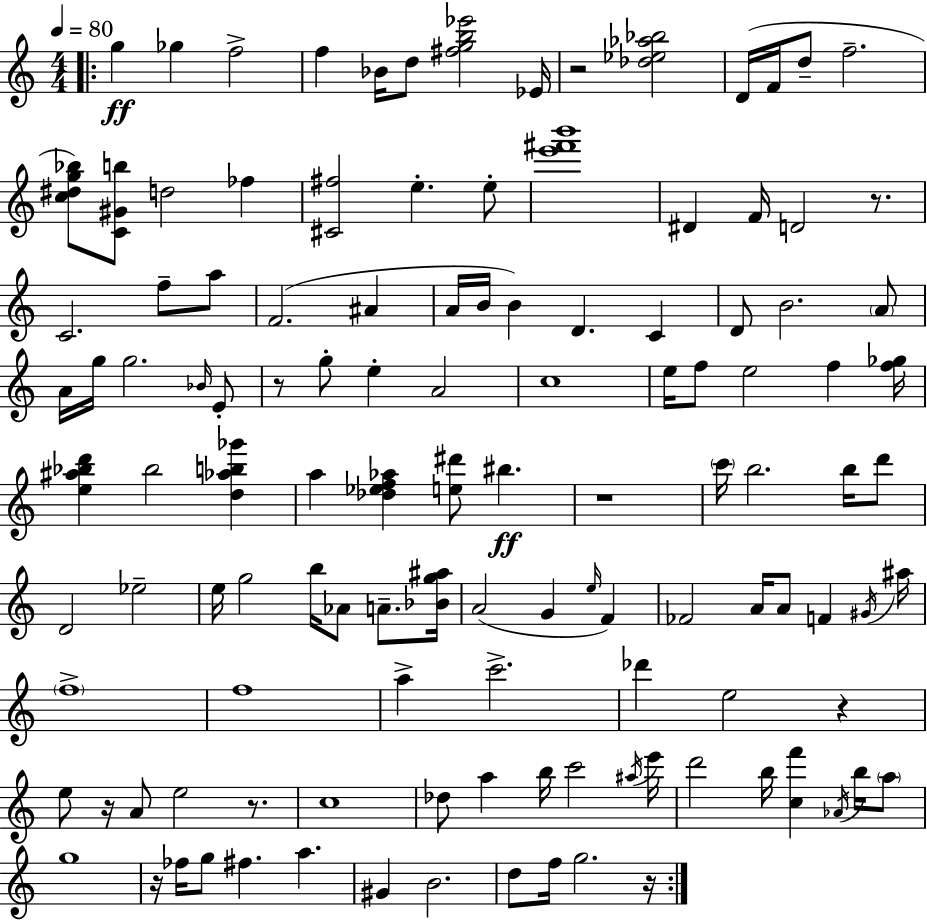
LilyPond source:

{
  \clef treble
  \numericTimeSignature
  \time 4/4
  \key a \minor
  \tempo 4 = 80
  \repeat volta 2 { \bar ".|:" g''4\ff ges''4 f''2-> | f''4 bes'16 d''8 <fis'' g'' b'' ees'''>2 ees'16 | r2 <des'' ees'' aes'' bes''>2 | d'16( f'16 d''8-- f''2.-- | \break <c'' dis'' g'' bes''>8) <c' gis' b''>8 d''2 fes''4 | <cis' fis''>2 e''4.-. e''8-. | <e''' fis''' b'''>1 | dis'4 f'16 d'2 r8. | \break c'2. f''8-- a''8 | f'2.( ais'4 | a'16 b'16 b'4) d'4. c'4 | d'8 b'2. \parenthesize a'8 | \break a'16 g''16 g''2. \grace { bes'16 } e'8-. | r8 g''8-. e''4-. a'2 | c''1 | e''16 f''8 e''2 f''4 <f'' ges''>16 | \break <e'' ais'' bes'' d'''>4 bes''2 <d'' aes'' b'' ges'''>4 | a''4 <des'' ees'' f'' aes''>4 <e'' dis'''>8 bis''4.\ff | r1 | \parenthesize c'''16 b''2. b''16 d'''8 | \break d'2 ees''2-- | e''16 g''2 b''16 aes'8 a'8.-- <bes' g'' ais''>16 | a'2( g'4 \grace { e''16 } f'4) | fes'2 a'16 a'8 f'4 \acciaccatura { gis'16 } ais''16 | \break \parenthesize f''1-> | f''1 | a''4-> c'''2.-> | des'''4 e''2 r4 | \break e''8 r16 a'8 e''2 r8. | c''1 | des''8 a''4 b''16 c'''2 \acciaccatura { ais''16 } e'''16 | d'''2 b''16 <c'' f'''>4 \acciaccatura { aes'16 } b''16 \parenthesize a''8 | \break g''1 | r16 fes''16 g''8 fis''4. a''4. | gis'4 b'2. | d''8 f''16 g''2. r16 | \break }
}